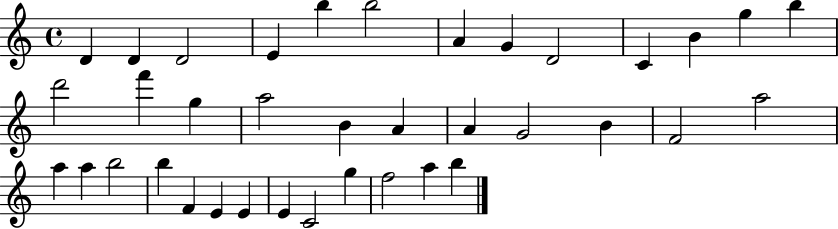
{
  \clef treble
  \time 4/4
  \defaultTimeSignature
  \key c \major
  d'4 d'4 d'2 | e'4 b''4 b''2 | a'4 g'4 d'2 | c'4 b'4 g''4 b''4 | \break d'''2 f'''4 g''4 | a''2 b'4 a'4 | a'4 g'2 b'4 | f'2 a''2 | \break a''4 a''4 b''2 | b''4 f'4 e'4 e'4 | e'4 c'2 g''4 | f''2 a''4 b''4 | \break \bar "|."
}